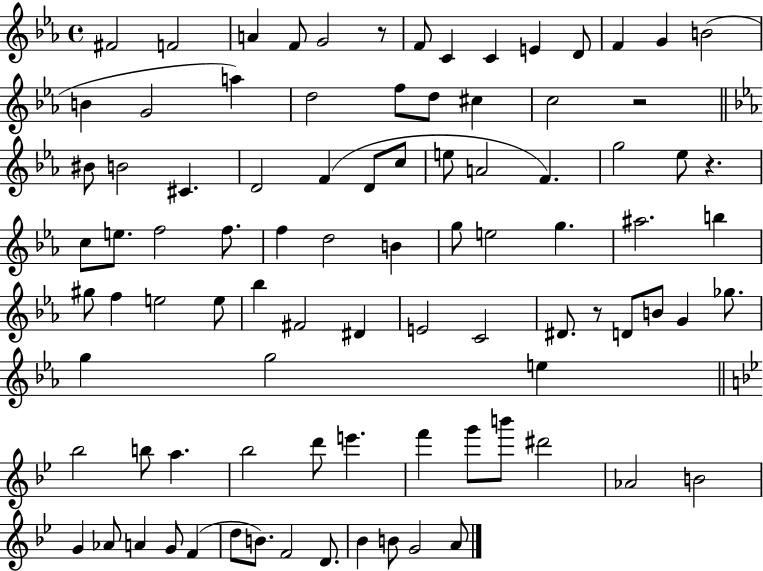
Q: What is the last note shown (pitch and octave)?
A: A4